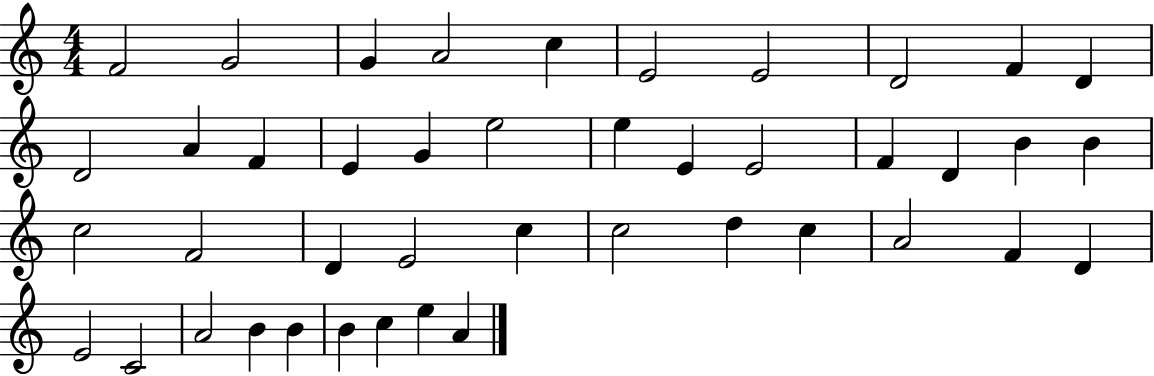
F4/h G4/h G4/q A4/h C5/q E4/h E4/h D4/h F4/q D4/q D4/h A4/q F4/q E4/q G4/q E5/h E5/q E4/q E4/h F4/q D4/q B4/q B4/q C5/h F4/h D4/q E4/h C5/q C5/h D5/q C5/q A4/h F4/q D4/q E4/h C4/h A4/h B4/q B4/q B4/q C5/q E5/q A4/q